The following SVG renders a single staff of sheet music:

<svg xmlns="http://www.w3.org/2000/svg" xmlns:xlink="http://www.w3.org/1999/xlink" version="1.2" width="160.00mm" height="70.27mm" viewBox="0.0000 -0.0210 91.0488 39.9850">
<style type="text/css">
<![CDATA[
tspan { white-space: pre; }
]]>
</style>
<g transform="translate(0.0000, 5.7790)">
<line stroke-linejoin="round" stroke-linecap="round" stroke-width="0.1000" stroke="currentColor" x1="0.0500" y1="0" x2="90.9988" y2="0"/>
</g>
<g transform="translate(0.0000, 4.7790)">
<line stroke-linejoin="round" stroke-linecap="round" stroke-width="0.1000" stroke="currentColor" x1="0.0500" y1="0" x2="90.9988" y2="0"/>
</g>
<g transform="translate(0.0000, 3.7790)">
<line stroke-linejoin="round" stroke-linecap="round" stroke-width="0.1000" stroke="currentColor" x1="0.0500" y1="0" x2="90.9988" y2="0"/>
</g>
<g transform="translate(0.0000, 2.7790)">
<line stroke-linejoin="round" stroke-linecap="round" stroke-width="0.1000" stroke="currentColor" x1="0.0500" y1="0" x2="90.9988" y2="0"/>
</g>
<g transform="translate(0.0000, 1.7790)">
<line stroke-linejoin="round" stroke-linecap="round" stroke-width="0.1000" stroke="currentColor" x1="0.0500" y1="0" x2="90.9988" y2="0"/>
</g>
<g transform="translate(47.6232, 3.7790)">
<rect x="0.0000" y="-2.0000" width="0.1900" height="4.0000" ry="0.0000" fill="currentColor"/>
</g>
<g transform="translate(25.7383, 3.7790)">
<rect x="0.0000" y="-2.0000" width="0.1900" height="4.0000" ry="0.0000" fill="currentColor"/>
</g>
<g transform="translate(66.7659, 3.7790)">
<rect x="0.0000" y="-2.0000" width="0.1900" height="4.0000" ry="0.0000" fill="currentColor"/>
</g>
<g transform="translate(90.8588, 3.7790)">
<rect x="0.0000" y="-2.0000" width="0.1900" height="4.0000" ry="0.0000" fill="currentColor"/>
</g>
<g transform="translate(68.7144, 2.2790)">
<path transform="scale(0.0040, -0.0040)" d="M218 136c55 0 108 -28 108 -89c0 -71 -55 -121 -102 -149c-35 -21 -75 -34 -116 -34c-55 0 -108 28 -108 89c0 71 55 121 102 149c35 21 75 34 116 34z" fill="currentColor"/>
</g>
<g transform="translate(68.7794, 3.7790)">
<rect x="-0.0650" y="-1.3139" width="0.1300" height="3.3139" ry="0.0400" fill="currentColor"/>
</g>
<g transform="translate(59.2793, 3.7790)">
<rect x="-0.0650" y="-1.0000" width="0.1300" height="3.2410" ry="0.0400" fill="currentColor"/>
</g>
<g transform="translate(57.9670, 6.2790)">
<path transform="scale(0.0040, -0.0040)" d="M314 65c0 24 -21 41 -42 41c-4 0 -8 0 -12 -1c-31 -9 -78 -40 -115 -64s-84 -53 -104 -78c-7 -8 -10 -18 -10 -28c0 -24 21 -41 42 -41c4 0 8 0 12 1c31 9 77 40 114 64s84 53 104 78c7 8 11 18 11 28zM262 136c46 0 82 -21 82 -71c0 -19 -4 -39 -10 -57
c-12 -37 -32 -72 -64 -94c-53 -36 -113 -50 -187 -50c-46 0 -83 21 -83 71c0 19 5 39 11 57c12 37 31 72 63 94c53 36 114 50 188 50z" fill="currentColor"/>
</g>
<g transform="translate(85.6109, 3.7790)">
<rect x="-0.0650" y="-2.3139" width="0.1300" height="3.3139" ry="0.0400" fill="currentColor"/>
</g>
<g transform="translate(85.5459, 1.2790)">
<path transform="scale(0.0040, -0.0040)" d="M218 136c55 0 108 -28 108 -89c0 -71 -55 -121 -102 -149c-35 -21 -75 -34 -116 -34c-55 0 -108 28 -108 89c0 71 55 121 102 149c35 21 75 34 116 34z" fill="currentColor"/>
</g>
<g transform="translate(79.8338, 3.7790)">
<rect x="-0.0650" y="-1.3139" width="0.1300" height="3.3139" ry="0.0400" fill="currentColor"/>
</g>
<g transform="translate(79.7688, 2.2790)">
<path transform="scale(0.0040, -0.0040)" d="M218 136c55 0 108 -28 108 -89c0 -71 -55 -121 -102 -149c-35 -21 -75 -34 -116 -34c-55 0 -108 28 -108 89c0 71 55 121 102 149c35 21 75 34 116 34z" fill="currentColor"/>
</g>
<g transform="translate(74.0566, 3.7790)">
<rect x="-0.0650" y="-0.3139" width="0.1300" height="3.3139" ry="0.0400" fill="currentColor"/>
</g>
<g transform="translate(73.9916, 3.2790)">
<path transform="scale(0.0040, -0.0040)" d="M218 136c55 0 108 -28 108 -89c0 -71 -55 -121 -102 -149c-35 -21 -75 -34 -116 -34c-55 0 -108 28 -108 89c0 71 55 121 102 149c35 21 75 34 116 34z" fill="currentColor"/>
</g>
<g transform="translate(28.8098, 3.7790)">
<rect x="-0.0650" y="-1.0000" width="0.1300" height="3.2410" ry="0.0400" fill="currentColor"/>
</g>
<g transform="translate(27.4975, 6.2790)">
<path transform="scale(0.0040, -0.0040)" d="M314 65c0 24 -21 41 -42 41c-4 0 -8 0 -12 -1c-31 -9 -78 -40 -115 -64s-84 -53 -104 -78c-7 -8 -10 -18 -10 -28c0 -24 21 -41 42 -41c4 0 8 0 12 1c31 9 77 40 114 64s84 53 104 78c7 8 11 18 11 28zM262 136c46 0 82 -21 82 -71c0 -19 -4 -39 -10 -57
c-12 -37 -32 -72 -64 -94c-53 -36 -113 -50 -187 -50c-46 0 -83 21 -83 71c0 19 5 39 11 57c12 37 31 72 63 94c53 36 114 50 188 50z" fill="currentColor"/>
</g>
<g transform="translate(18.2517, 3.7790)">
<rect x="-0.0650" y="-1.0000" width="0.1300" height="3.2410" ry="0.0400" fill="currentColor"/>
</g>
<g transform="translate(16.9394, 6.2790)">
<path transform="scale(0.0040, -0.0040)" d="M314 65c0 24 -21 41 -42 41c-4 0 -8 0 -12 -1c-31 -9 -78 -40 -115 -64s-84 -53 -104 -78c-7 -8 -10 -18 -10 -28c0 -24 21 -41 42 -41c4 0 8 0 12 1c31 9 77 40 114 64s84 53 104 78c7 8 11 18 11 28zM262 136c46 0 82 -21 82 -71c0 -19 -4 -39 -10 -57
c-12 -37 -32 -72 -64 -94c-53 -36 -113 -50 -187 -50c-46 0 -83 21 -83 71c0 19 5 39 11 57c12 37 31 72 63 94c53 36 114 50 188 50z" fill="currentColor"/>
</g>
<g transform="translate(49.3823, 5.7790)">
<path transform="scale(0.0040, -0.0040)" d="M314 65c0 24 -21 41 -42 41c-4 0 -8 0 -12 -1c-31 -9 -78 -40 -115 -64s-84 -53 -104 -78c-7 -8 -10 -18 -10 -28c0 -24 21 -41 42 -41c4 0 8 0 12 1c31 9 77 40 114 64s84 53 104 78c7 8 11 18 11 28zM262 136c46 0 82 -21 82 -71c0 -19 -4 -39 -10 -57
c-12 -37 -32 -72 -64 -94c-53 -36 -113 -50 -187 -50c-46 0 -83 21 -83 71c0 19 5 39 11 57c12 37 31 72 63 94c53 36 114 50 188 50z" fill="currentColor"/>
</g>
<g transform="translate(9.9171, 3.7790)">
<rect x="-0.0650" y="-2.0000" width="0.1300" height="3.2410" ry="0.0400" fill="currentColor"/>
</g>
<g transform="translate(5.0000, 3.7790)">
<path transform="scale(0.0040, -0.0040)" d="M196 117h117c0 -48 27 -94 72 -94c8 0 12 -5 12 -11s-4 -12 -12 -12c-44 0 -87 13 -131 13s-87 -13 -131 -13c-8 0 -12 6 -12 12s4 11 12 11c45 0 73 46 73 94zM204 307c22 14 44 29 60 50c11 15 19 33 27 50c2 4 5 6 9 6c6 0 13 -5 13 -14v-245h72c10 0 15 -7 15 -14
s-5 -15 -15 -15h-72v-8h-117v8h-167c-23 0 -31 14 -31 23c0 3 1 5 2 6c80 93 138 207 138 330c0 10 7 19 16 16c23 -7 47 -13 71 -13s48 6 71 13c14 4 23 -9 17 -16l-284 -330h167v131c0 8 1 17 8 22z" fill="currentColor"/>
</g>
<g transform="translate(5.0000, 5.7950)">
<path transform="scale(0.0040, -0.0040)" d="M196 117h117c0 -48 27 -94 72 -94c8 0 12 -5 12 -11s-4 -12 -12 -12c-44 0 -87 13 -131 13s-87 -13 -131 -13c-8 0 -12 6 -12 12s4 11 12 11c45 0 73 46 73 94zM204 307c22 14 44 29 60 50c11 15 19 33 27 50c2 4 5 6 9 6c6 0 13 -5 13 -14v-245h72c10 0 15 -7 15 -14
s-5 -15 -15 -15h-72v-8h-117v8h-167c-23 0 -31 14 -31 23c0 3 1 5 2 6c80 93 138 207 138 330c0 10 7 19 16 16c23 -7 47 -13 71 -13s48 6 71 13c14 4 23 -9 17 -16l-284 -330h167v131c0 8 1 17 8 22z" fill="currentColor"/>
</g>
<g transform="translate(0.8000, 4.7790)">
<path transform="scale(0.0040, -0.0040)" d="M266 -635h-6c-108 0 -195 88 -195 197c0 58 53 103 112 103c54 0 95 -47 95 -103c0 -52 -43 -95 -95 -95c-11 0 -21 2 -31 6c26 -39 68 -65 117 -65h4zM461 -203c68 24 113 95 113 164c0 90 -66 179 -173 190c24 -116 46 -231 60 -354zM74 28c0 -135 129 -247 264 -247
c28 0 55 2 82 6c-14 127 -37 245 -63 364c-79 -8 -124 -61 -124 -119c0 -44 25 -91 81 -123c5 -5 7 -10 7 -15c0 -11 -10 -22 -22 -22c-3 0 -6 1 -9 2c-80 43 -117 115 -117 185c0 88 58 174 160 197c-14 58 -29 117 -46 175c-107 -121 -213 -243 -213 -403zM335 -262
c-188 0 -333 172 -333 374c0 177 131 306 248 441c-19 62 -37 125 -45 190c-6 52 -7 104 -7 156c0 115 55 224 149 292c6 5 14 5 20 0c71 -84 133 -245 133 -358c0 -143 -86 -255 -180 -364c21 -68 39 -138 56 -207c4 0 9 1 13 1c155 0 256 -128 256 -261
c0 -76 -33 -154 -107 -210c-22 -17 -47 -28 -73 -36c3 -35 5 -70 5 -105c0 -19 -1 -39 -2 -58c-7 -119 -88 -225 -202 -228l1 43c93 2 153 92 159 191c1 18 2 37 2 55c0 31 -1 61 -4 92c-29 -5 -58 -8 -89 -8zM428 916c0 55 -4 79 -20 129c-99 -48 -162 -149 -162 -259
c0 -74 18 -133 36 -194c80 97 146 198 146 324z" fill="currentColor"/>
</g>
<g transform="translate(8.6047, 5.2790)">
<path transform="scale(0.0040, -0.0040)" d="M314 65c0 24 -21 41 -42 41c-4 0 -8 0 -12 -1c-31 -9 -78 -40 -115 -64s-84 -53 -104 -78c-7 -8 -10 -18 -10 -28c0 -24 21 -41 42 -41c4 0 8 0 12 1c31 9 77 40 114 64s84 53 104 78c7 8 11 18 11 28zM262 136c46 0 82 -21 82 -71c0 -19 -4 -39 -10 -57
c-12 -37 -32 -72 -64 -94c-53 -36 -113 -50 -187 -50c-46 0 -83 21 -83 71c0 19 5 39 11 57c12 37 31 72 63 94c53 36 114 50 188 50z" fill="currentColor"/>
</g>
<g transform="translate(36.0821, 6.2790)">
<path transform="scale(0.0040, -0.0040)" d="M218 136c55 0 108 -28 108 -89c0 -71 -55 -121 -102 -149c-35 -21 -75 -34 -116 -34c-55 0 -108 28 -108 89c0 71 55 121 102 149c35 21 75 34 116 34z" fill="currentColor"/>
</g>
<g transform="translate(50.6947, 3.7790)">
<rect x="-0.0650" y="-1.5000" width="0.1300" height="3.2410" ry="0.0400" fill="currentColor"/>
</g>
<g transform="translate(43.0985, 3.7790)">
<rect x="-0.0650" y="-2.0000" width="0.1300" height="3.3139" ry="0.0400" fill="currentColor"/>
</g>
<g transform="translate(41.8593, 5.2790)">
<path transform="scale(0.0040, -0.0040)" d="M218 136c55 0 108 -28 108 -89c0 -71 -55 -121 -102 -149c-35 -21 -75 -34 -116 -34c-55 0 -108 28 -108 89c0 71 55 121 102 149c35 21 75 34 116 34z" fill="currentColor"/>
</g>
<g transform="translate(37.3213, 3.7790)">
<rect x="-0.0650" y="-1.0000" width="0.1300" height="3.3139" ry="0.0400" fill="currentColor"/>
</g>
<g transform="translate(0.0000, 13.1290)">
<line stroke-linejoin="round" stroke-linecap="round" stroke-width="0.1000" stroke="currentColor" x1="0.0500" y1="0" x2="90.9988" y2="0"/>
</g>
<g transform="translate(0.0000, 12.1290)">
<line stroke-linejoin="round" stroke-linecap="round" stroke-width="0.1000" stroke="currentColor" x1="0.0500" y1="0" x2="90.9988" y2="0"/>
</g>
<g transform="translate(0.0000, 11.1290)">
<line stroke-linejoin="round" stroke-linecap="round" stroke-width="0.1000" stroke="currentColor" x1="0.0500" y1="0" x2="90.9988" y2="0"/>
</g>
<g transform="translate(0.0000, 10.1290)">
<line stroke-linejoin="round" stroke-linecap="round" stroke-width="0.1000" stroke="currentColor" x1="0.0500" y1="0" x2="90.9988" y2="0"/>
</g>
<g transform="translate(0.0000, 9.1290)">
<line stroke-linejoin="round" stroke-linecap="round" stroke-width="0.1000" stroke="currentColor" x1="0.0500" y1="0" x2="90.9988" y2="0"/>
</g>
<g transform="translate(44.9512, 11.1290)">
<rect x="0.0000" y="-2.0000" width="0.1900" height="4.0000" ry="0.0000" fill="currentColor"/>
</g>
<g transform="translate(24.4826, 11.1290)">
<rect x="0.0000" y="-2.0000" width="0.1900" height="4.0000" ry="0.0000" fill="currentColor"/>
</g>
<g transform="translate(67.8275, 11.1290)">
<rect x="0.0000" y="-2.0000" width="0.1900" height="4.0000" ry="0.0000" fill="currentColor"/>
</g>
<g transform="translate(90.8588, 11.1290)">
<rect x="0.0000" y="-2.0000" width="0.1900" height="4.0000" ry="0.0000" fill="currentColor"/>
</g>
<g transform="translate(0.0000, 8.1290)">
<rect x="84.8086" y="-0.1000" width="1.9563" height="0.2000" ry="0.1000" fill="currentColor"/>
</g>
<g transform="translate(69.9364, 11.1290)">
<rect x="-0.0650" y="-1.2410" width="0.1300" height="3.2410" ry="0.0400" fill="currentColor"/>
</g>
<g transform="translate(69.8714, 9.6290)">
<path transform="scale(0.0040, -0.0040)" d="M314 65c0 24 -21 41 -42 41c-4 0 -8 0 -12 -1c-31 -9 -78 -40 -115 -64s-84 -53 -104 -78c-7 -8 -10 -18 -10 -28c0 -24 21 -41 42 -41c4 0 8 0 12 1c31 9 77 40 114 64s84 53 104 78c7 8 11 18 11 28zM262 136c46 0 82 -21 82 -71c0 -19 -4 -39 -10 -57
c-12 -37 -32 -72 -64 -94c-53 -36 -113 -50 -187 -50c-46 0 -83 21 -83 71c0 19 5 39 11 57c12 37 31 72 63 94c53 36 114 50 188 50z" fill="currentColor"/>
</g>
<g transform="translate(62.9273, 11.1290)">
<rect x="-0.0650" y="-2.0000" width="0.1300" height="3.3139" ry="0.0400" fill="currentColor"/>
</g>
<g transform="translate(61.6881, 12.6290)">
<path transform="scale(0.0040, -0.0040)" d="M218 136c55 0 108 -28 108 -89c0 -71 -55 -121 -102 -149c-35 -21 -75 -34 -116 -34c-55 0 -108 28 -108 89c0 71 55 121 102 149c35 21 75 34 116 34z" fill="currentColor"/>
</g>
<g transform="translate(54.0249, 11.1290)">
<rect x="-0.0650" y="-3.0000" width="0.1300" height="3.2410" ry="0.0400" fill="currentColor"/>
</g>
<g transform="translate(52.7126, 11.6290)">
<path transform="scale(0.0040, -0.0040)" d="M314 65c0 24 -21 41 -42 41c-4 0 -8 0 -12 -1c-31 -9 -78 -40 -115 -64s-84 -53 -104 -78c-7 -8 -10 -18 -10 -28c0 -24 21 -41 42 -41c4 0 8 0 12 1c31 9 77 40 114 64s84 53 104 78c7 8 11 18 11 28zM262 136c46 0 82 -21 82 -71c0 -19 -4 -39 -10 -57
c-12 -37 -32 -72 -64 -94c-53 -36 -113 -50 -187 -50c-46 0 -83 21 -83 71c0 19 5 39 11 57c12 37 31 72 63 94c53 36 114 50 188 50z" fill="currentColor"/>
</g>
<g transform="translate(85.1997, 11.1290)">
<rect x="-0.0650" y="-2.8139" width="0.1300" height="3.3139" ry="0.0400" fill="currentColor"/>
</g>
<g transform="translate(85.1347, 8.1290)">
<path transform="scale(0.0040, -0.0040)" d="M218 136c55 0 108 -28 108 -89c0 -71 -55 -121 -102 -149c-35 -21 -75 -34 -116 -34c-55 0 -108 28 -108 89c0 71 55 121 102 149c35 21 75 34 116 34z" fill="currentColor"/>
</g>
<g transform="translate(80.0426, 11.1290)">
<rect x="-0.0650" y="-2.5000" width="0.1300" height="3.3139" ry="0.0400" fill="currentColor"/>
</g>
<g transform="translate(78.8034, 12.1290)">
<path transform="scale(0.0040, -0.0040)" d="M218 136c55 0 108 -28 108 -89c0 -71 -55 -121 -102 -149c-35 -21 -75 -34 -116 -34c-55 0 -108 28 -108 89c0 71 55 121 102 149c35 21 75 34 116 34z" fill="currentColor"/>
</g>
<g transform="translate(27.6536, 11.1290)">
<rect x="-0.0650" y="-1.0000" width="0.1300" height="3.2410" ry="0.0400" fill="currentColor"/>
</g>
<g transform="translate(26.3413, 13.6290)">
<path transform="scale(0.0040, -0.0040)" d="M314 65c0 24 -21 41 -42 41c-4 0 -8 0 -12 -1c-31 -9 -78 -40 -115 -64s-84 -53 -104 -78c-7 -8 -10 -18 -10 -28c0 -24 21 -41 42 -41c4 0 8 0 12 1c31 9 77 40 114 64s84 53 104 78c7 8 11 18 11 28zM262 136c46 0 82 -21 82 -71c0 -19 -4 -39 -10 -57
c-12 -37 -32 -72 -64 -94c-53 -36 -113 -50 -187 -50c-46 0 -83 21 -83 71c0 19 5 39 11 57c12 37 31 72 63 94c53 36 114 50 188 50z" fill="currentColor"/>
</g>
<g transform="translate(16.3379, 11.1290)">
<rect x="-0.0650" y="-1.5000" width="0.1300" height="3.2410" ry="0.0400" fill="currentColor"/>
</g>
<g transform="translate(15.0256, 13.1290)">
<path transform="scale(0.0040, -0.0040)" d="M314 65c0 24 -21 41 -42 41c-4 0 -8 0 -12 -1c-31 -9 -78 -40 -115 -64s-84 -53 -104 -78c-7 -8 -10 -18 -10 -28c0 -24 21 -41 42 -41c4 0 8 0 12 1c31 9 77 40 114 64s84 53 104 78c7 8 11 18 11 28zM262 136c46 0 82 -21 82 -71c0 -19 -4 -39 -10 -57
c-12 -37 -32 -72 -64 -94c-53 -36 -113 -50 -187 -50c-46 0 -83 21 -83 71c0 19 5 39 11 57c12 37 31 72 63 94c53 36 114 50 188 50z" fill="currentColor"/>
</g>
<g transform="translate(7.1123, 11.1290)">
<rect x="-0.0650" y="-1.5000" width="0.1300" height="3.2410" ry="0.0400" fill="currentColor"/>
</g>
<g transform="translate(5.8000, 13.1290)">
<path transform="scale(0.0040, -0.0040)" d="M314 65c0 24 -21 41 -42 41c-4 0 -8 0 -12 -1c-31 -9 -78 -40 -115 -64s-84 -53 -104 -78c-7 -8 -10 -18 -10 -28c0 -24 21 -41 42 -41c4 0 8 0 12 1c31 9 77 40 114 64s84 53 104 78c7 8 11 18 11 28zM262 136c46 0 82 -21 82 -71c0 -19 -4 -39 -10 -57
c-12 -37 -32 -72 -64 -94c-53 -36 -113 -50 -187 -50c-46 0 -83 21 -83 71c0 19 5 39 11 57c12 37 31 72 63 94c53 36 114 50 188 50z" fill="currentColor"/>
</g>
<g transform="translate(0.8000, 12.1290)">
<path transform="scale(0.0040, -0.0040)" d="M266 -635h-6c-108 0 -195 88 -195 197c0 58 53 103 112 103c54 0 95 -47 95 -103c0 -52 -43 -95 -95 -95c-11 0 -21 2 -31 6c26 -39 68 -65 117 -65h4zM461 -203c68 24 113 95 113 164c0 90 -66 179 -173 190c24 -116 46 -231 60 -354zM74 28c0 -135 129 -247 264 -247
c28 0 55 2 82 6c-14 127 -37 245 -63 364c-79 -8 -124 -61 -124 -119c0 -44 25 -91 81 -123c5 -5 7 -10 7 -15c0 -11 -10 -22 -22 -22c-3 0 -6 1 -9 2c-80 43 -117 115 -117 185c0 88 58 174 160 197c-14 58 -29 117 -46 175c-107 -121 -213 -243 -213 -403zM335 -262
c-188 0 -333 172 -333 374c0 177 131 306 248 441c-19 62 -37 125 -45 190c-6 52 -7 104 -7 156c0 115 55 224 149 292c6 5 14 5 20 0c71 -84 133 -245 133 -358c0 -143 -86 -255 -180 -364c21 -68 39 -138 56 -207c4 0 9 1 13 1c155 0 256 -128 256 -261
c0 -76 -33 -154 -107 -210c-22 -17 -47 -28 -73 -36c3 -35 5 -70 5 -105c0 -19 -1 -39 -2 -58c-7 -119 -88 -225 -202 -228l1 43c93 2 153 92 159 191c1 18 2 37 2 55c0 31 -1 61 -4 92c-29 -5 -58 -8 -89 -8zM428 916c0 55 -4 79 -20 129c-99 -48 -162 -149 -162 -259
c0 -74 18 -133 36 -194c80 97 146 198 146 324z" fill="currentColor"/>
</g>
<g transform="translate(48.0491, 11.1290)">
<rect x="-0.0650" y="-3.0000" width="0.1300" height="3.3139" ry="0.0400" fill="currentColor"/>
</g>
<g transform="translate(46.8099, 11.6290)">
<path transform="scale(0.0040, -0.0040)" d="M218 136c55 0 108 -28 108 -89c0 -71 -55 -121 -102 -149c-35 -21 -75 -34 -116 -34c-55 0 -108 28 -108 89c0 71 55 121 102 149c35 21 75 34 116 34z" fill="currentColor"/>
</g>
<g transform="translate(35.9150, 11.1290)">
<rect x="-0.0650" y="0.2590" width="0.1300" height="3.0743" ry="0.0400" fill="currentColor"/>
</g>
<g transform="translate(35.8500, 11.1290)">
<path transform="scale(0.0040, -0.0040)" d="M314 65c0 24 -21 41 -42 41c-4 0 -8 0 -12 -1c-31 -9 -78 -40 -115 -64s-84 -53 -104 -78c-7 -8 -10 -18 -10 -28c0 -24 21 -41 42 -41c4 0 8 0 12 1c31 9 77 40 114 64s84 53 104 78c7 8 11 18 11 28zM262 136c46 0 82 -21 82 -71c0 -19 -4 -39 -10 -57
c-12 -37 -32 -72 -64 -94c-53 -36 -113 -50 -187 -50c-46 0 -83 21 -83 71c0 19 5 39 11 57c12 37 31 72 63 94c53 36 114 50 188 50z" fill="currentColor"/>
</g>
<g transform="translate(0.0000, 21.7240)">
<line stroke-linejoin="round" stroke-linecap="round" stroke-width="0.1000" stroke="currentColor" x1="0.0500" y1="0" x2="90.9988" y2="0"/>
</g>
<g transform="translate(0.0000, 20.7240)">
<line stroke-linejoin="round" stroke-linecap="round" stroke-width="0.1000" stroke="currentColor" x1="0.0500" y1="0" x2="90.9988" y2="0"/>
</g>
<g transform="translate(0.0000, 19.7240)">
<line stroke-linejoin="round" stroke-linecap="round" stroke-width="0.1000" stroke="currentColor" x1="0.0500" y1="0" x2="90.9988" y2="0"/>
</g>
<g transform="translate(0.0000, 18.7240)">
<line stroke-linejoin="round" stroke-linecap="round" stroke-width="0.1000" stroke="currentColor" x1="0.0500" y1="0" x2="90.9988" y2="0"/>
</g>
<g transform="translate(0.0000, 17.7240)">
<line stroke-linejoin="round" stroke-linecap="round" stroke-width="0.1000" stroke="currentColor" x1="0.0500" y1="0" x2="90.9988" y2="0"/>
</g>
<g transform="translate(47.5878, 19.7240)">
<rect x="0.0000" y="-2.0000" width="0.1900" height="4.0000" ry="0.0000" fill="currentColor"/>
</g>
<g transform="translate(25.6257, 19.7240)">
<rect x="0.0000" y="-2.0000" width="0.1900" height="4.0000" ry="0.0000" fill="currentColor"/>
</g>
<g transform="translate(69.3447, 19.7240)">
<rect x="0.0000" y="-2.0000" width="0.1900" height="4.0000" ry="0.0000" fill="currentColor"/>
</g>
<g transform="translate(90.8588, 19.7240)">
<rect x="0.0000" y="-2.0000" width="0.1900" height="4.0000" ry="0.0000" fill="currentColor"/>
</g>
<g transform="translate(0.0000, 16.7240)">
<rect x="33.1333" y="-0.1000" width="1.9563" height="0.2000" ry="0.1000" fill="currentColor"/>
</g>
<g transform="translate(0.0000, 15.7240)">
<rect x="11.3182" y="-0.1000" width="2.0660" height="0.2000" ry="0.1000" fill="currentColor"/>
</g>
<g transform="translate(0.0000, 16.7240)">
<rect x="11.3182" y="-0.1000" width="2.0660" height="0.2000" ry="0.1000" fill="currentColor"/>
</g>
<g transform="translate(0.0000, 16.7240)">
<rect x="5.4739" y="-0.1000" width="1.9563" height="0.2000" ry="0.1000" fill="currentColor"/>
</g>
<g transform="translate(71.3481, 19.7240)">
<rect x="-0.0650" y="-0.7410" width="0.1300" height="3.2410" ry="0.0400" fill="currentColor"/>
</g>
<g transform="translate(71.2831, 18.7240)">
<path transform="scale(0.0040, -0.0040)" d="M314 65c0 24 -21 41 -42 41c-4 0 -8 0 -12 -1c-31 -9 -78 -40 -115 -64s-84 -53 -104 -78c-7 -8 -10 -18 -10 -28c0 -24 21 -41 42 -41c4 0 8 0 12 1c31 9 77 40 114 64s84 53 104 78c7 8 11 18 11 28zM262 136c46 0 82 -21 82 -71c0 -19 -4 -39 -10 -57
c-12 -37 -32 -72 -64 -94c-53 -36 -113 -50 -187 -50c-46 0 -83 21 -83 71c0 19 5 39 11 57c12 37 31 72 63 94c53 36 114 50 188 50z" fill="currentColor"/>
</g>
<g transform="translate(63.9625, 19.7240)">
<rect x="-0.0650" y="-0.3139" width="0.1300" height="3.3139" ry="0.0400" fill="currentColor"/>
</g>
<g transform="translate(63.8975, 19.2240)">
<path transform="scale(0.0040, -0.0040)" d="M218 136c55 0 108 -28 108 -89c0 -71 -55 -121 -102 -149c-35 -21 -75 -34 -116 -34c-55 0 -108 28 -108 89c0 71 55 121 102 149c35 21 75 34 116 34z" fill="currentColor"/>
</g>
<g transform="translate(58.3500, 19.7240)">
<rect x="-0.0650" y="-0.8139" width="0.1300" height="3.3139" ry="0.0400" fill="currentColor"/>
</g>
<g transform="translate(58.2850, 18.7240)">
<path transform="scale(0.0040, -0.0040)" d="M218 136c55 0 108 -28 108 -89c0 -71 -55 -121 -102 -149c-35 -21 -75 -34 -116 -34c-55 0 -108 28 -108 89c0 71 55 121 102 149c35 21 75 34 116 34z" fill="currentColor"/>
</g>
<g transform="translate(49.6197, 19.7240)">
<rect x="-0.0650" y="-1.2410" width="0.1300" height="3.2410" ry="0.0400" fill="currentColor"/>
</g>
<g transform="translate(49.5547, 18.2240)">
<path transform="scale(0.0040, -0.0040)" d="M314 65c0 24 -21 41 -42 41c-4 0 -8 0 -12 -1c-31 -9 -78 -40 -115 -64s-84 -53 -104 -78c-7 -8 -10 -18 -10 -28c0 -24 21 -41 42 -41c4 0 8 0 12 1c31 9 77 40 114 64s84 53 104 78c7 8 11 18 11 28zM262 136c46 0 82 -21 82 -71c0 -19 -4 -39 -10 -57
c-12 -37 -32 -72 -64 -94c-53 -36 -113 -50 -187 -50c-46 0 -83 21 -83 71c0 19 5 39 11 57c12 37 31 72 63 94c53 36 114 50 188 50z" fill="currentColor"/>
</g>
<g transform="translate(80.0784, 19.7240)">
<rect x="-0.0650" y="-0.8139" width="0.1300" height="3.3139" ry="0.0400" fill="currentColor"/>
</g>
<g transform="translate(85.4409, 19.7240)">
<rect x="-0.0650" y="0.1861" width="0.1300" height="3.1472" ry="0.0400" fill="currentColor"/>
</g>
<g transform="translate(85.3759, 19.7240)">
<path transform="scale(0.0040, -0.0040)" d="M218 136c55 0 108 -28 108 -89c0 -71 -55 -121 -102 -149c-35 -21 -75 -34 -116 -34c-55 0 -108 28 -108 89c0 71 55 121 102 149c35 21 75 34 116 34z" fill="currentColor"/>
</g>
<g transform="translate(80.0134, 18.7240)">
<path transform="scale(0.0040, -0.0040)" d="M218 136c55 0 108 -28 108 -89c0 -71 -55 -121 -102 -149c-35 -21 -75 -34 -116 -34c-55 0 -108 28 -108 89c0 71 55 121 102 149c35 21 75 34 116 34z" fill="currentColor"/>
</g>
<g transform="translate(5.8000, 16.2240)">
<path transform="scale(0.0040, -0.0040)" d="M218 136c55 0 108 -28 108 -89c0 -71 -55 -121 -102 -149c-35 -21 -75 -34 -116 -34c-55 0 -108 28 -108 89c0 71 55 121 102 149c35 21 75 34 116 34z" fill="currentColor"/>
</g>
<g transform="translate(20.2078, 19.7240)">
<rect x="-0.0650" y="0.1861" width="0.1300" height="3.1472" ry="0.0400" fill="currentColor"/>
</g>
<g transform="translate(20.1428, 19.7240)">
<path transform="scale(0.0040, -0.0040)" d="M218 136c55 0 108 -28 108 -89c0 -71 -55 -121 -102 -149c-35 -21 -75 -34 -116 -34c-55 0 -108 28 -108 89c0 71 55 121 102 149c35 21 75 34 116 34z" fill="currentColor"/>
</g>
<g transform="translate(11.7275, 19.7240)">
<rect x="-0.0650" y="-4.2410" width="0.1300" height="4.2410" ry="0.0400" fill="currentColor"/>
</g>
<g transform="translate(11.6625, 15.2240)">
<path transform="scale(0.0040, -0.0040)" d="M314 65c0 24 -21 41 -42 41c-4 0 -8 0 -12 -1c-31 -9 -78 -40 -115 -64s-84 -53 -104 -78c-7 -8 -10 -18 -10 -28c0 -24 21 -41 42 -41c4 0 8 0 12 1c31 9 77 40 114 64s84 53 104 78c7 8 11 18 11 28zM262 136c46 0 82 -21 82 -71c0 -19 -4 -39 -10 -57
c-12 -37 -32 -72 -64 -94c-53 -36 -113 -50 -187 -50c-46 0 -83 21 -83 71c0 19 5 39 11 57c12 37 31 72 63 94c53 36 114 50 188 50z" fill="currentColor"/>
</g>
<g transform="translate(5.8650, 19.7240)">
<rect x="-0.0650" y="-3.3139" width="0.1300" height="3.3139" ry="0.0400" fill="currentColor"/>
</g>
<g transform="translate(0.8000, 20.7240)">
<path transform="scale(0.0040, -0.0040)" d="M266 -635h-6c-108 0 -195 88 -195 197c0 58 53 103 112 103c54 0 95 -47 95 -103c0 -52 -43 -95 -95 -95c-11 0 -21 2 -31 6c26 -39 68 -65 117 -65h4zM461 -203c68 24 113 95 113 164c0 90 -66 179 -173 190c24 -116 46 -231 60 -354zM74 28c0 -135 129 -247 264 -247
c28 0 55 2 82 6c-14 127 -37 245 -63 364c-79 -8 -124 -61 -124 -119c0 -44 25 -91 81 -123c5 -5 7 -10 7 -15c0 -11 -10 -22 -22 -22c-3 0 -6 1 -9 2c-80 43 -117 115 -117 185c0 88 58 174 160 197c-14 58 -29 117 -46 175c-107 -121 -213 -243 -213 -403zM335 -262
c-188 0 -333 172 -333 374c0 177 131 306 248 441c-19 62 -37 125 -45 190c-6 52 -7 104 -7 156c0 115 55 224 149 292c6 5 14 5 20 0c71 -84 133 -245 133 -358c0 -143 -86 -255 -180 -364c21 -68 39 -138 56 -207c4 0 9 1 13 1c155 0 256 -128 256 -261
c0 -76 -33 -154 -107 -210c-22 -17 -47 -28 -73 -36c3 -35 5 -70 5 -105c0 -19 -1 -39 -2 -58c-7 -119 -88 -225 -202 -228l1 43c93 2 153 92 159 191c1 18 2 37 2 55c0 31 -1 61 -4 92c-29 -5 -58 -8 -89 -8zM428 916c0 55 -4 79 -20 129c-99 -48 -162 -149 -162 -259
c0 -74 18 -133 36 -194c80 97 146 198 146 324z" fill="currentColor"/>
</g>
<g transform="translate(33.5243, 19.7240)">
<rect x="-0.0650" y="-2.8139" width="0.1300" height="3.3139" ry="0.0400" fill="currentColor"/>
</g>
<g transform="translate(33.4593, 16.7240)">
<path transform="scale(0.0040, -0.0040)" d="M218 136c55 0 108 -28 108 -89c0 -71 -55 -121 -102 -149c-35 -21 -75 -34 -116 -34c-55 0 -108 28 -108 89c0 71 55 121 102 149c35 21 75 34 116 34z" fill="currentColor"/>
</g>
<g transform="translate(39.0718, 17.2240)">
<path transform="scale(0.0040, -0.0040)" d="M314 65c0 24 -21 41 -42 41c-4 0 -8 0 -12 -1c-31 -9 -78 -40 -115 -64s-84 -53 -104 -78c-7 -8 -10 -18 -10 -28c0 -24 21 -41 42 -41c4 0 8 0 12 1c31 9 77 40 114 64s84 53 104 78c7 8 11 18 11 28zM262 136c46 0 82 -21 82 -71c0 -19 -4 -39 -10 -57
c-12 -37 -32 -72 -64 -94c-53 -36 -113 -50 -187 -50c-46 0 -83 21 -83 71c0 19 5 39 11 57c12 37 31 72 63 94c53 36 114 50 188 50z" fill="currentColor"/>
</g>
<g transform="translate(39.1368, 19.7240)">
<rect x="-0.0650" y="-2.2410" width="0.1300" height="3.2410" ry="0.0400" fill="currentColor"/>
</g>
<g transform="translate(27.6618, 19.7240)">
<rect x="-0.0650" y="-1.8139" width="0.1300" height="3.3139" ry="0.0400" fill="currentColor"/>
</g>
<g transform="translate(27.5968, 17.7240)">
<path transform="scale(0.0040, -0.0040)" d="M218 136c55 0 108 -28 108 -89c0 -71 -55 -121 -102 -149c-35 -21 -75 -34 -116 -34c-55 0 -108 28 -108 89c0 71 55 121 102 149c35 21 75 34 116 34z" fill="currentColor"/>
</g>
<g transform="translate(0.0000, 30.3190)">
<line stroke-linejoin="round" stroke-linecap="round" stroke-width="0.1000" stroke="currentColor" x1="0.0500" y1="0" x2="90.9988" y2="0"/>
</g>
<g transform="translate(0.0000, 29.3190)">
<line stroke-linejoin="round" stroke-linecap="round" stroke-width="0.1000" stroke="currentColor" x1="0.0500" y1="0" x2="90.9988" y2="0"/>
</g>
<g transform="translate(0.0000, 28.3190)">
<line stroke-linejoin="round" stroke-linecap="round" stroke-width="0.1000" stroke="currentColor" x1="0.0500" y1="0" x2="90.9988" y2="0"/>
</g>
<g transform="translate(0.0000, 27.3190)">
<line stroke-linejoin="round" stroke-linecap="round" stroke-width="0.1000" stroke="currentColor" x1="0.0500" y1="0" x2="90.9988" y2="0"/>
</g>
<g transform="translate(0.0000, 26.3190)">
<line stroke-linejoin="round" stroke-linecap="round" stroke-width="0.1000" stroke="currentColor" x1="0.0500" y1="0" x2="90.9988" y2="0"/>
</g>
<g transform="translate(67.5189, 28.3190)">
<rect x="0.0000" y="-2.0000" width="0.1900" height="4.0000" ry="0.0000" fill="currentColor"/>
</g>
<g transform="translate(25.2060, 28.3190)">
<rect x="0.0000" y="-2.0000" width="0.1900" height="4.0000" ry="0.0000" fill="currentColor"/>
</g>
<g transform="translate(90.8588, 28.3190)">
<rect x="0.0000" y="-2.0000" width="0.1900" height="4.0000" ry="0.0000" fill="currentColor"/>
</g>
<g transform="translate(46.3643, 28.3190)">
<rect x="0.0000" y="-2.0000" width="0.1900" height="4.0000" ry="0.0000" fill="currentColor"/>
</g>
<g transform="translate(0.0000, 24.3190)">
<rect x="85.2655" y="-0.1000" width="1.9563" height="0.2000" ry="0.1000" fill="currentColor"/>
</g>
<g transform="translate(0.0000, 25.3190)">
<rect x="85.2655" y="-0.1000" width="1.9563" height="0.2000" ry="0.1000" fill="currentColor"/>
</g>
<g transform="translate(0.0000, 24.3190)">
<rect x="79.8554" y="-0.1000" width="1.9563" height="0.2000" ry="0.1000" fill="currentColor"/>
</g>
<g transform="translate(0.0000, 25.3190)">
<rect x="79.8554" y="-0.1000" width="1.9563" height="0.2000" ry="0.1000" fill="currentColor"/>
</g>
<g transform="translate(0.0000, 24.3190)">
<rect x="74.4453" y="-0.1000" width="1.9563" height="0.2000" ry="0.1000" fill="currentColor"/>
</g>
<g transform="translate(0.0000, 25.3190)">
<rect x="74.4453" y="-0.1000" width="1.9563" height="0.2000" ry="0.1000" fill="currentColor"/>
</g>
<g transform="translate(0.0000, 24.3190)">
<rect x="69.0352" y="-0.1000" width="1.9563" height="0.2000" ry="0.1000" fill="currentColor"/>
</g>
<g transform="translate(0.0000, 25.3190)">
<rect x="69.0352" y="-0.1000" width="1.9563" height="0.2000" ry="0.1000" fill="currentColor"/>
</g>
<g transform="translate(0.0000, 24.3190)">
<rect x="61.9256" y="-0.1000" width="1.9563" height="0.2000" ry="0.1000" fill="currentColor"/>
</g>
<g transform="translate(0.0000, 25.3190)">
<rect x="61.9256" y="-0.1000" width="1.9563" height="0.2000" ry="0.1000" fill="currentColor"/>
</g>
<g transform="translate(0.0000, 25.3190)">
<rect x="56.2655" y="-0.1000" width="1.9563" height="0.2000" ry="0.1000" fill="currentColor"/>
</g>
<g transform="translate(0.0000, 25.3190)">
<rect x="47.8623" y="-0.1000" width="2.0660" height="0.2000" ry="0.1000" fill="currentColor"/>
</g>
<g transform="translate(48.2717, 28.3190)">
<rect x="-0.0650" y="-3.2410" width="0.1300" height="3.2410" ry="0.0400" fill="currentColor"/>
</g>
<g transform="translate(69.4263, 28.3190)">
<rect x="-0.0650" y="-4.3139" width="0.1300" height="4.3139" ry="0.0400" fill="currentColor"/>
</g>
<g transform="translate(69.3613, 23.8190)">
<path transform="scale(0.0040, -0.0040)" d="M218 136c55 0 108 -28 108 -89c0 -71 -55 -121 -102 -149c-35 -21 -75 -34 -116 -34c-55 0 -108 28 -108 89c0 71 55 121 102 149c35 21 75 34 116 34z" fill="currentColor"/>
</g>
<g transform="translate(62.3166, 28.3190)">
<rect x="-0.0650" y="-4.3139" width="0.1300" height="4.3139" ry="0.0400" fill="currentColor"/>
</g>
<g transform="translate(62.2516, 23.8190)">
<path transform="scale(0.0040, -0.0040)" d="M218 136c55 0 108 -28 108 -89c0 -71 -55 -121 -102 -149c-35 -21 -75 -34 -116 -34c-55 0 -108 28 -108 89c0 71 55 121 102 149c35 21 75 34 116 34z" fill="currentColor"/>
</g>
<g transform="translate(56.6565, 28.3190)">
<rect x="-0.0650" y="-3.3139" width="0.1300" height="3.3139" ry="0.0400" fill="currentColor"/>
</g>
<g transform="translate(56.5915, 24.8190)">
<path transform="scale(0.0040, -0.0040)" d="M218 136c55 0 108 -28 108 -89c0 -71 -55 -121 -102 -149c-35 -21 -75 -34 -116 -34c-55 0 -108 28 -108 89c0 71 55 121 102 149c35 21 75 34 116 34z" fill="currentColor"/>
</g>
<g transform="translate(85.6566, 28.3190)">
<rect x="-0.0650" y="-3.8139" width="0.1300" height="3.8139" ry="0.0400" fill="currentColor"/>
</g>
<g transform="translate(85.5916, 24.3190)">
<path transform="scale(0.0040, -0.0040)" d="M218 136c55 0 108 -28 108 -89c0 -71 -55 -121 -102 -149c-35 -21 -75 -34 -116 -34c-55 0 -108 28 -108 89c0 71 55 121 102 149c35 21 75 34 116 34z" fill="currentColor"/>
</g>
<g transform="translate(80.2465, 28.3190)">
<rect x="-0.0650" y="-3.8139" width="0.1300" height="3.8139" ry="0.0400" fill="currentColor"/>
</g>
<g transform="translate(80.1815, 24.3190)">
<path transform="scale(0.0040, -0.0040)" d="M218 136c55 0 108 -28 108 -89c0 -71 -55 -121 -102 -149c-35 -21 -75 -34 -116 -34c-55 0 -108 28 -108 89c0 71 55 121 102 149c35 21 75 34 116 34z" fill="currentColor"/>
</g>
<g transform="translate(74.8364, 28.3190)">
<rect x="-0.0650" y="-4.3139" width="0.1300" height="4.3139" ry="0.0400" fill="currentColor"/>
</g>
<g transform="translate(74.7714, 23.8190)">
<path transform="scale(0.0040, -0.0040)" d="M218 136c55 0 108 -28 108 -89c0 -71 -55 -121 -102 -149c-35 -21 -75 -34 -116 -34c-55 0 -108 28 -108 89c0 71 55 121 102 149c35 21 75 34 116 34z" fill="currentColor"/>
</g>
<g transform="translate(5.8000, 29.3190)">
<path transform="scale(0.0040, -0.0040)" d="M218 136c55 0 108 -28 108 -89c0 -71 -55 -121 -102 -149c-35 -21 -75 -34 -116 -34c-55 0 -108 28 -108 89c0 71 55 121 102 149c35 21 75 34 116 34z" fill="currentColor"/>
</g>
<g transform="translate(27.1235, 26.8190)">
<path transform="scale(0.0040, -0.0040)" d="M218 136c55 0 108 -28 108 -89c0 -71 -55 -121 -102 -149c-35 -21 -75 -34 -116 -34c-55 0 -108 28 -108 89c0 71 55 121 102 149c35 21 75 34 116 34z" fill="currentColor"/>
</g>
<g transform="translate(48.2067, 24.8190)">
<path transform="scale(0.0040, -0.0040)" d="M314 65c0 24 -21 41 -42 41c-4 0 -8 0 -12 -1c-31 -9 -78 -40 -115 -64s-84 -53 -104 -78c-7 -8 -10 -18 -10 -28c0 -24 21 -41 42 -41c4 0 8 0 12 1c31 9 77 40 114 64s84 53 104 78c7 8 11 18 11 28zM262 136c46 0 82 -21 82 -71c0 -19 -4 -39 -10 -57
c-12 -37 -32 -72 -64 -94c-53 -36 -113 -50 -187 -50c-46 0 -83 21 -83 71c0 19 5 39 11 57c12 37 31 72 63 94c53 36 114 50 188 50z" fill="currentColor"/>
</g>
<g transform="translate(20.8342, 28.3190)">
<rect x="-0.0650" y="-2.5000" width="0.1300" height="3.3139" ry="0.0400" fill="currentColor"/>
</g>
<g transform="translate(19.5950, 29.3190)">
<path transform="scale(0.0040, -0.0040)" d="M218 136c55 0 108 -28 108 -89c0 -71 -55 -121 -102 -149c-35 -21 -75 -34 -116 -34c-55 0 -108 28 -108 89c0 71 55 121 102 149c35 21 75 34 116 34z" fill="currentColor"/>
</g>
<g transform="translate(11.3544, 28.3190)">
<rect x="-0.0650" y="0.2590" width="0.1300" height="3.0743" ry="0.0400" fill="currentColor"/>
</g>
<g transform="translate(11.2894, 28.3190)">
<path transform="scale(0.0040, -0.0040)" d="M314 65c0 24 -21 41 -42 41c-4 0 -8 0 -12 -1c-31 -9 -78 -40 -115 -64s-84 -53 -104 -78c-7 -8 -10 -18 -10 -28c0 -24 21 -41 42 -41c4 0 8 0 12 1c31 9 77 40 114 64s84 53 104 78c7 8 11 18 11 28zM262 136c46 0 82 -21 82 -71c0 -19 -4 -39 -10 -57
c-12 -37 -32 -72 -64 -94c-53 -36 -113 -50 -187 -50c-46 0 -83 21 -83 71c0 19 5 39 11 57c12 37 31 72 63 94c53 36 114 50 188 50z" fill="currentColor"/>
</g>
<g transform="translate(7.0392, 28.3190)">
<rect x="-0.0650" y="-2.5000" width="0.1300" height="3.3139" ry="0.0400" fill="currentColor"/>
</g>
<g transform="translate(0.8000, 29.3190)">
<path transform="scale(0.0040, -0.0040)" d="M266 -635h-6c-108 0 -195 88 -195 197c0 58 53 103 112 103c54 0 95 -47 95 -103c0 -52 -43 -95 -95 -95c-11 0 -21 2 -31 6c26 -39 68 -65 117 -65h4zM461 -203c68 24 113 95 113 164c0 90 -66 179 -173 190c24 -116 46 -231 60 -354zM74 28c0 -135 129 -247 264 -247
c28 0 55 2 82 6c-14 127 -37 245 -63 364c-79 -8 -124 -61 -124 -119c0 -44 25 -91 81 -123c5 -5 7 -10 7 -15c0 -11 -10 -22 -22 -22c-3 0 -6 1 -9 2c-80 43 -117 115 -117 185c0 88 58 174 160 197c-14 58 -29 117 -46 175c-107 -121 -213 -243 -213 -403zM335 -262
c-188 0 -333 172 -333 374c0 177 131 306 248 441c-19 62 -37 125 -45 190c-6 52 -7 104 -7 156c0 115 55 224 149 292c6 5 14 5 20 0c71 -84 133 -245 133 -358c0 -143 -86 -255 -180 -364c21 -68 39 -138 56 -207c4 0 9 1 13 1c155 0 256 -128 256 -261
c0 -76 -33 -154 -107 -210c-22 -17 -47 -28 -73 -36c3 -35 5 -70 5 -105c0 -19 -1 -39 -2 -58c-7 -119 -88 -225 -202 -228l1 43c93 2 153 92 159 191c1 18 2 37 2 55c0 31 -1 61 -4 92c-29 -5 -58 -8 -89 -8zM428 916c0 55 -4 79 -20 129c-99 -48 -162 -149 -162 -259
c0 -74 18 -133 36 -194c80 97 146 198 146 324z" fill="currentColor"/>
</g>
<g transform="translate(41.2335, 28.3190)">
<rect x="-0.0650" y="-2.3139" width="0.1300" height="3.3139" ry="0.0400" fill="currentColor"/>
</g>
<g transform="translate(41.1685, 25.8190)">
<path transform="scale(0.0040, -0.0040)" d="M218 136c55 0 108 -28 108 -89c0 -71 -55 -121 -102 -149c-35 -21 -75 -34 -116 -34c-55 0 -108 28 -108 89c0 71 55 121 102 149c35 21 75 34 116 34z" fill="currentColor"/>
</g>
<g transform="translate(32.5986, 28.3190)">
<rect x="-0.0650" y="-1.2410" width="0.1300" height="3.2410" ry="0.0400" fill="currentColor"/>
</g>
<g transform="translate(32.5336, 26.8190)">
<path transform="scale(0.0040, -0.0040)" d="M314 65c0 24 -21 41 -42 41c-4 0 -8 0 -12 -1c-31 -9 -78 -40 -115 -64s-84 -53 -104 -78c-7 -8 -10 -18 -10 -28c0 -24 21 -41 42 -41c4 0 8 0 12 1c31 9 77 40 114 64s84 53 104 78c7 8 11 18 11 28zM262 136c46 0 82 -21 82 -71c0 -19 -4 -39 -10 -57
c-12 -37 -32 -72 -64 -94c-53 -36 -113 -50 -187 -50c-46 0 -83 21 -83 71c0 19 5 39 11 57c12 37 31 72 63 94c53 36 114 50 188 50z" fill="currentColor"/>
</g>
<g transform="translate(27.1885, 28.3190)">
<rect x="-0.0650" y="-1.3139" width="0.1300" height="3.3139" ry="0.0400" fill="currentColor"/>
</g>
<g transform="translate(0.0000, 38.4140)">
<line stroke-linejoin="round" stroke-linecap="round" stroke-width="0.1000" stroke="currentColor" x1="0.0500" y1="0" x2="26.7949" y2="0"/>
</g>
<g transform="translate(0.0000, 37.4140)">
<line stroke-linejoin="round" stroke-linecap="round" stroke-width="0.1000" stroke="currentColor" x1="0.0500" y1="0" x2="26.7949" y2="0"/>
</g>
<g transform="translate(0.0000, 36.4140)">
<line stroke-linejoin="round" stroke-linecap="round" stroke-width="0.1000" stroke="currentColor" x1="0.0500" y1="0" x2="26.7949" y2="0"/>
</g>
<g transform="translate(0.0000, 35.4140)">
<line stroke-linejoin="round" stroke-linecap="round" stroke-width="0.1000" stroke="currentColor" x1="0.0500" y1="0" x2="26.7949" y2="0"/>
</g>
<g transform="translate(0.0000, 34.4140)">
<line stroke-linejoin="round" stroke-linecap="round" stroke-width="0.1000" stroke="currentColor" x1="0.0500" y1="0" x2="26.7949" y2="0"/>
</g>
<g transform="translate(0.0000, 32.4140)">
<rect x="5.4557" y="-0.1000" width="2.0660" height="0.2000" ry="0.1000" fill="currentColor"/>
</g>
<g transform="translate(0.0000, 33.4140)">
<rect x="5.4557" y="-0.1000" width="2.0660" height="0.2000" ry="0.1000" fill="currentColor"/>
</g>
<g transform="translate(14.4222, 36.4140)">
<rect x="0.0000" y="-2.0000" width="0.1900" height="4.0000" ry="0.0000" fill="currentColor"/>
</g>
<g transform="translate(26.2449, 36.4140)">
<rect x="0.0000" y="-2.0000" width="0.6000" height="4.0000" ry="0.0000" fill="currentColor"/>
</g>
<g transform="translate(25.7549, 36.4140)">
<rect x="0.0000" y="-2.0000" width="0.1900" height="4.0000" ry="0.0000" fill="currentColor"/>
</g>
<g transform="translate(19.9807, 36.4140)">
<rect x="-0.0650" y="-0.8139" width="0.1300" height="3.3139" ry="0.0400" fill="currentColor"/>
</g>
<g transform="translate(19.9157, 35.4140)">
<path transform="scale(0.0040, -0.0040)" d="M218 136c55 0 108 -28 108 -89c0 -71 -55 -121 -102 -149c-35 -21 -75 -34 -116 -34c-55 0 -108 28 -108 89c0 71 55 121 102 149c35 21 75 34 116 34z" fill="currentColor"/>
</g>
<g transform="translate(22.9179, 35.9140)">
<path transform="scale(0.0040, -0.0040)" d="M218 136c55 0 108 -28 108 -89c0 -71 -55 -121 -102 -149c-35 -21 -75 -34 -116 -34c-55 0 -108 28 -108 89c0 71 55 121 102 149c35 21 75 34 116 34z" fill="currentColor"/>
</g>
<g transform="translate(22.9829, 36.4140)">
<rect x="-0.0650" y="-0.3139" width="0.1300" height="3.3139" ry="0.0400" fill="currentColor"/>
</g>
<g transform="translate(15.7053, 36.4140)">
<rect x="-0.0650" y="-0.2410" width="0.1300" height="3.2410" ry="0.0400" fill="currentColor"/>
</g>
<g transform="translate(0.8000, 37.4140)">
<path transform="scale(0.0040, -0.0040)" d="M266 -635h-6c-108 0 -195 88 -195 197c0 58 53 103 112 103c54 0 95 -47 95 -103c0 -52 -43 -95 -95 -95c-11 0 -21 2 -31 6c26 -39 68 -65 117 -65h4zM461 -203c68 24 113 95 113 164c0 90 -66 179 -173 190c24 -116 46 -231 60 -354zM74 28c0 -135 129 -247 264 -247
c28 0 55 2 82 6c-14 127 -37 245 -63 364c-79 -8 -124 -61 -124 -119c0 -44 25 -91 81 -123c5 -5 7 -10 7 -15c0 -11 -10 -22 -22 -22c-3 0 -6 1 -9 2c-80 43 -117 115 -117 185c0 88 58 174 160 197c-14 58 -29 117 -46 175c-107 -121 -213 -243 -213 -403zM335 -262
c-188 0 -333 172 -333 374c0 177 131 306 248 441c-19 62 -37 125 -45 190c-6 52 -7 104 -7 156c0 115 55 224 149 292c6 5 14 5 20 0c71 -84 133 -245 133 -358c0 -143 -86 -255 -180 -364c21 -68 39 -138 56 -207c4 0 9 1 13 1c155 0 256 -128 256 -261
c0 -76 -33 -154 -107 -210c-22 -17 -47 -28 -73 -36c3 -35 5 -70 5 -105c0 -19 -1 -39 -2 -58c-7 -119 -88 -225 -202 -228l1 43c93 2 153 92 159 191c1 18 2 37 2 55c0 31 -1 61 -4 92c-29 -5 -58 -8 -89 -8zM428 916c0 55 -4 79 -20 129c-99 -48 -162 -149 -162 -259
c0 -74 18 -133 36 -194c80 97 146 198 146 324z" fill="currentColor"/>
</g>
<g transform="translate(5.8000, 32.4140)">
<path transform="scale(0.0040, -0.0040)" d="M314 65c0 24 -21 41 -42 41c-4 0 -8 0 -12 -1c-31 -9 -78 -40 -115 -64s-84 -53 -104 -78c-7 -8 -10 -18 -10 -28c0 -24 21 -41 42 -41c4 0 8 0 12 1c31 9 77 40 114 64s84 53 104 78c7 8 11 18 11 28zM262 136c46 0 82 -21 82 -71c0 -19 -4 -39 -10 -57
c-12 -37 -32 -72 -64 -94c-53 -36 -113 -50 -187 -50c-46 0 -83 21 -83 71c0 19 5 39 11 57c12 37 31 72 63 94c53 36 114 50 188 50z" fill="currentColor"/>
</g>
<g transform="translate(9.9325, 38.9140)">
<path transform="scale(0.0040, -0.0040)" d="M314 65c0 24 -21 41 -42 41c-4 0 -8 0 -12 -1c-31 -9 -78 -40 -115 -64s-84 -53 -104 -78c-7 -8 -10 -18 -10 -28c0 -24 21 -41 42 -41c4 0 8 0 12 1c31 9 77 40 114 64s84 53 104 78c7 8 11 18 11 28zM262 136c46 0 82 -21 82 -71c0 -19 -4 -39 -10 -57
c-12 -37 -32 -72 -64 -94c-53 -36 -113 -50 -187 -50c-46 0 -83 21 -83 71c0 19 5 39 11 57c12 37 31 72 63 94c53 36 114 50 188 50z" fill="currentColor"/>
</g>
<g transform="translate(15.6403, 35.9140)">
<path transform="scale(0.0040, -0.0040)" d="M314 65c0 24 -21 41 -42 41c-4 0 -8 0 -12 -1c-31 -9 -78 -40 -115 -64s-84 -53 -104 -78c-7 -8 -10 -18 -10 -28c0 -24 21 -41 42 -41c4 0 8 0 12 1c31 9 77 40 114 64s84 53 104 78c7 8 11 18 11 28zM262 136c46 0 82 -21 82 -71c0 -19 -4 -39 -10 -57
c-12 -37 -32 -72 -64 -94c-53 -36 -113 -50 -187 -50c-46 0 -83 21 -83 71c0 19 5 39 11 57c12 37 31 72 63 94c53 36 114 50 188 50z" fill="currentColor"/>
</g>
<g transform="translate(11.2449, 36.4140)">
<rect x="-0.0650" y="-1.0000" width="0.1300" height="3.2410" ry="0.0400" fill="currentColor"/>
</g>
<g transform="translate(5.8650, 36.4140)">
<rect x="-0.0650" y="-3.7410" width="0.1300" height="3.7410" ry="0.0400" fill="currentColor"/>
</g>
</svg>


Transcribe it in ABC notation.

X:1
T:
M:4/4
L:1/8
K:C
F4 D4 | D4 D2 F2 | E4 D4 | e2 c2 e2 g2 |
E4 E4 | D4 B4 | A2 A4 F2 | e4 G2 a2 |
b2 d'4 B2 | f2 a2 g4 | e4 d2 c2 | d4 d2 B2 |
G2 B4 G2 | e2 e4 g2 | b4 b2 d'2 | d'2 d'2 c'2 c'2 |
c'4 D4 | c4 d2 c2 |]